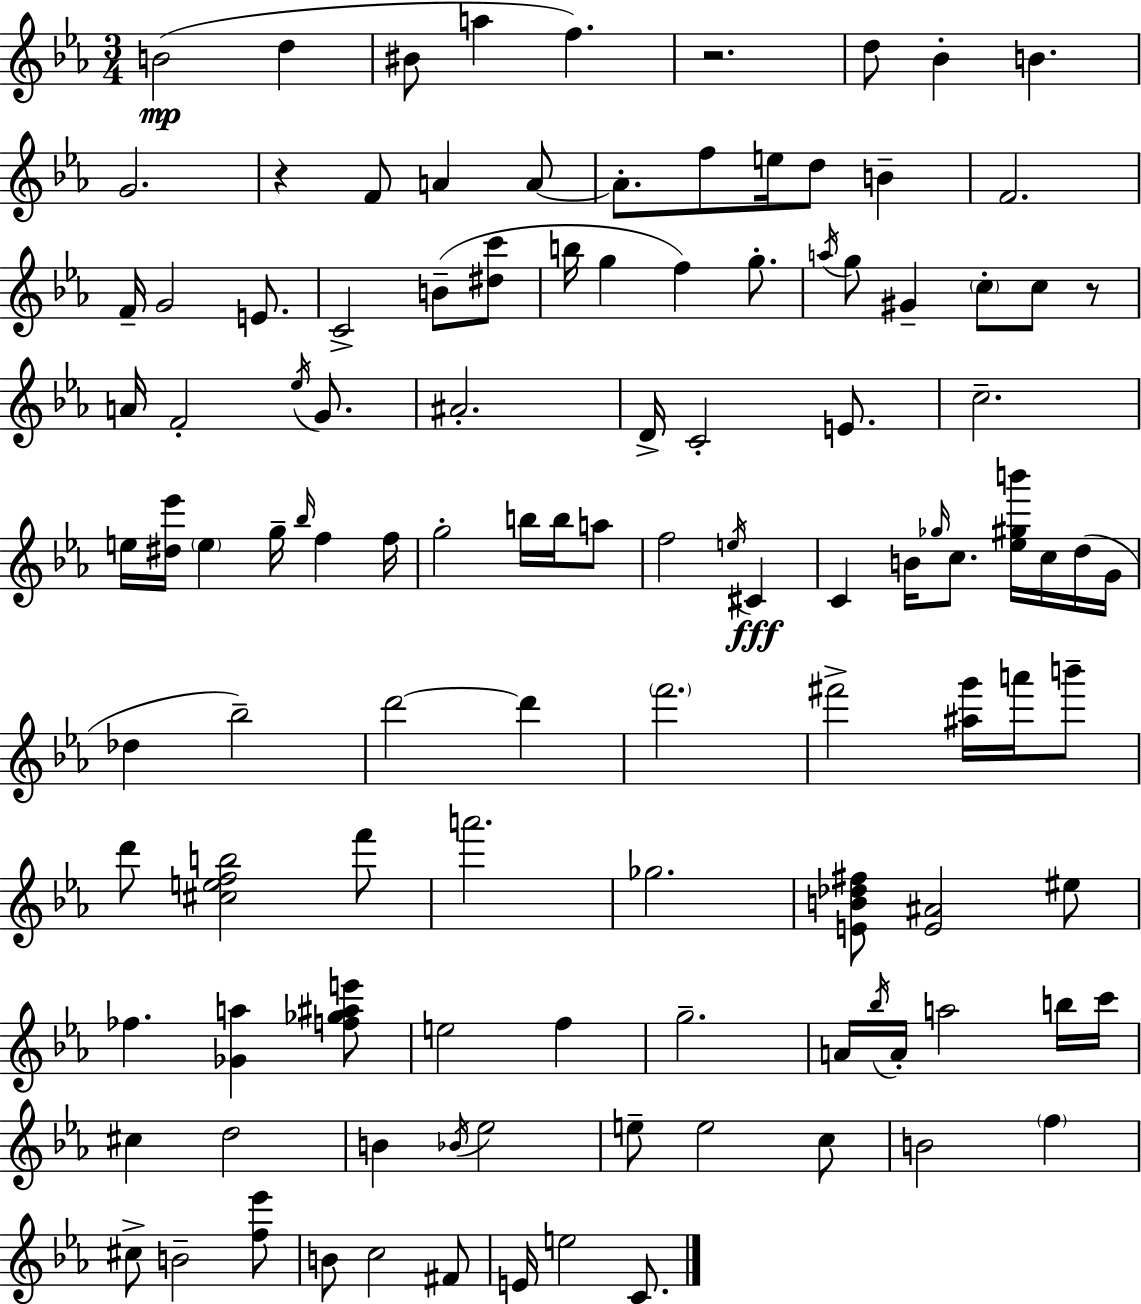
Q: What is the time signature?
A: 3/4